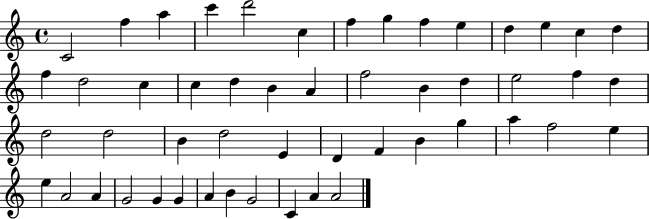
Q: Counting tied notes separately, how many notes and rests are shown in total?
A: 51